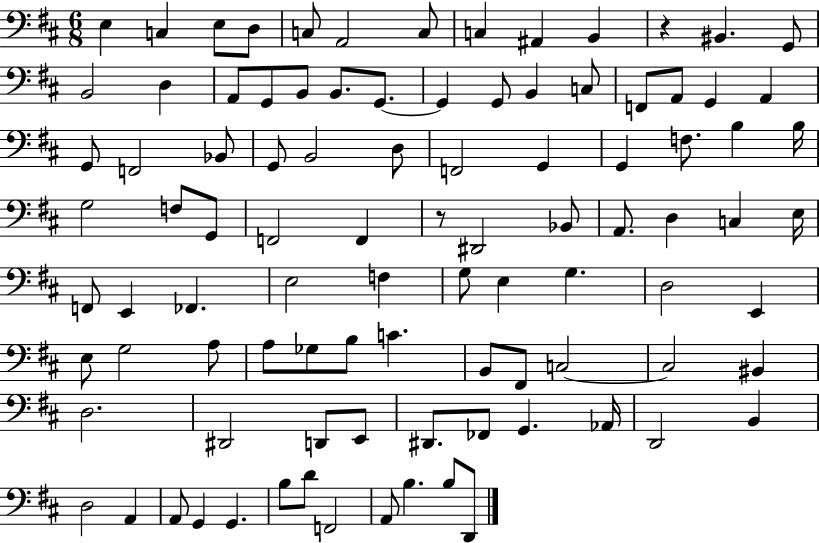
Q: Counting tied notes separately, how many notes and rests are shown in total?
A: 96